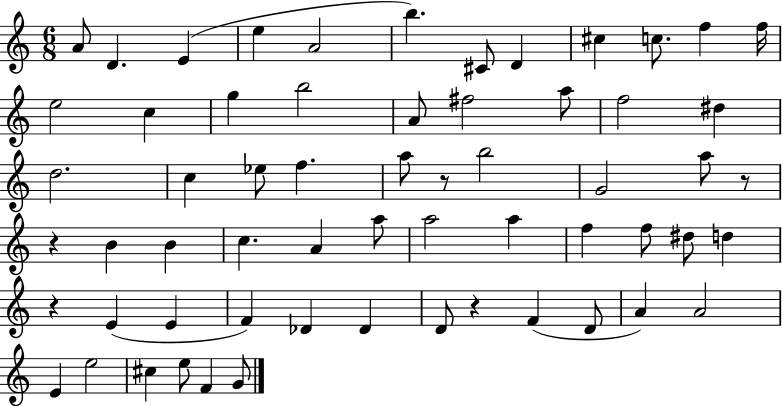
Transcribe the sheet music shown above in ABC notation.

X:1
T:
M:6/8
L:1/8
K:C
A D3 (E2 | e2 A4 | b3) ^C D2 | ^c2 =c3/2 f2 f/2 |
e4 c2 | g2 b4 | A ^f4 a | f4 ^d2 |
d6 | c2 _e f3 | a z b4 | G4 a z |
z2 B2 B2 | c3 A2 a | a4 a2 | f2 f ^d =d2 |
z2 (E2 E2 | F2) _D2 _D2 | D z2 (F2 D | A2) A4 |
E2 e4 | ^c2 e F2 G |]